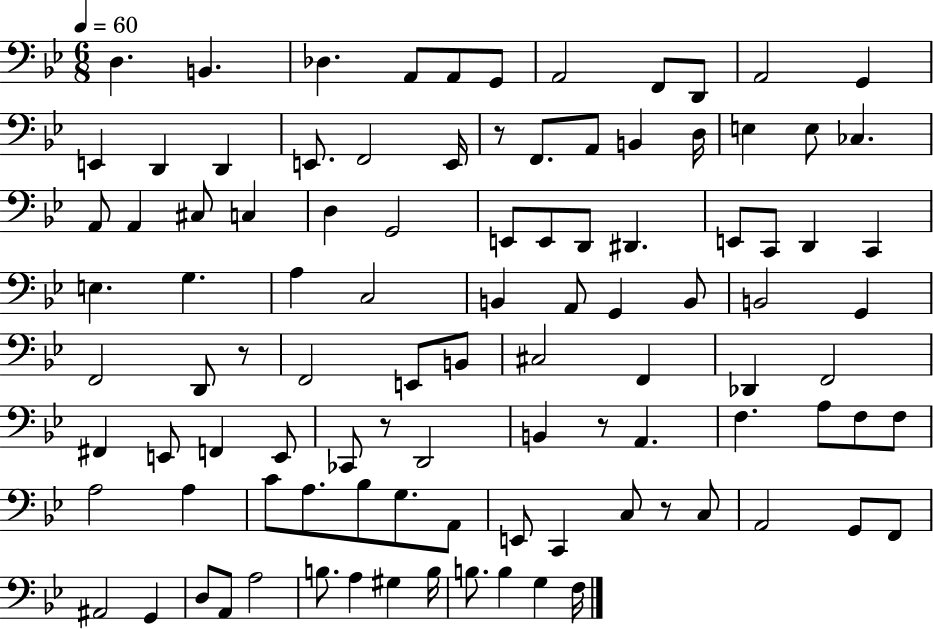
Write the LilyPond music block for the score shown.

{
  \clef bass
  \numericTimeSignature
  \time 6/8
  \key bes \major
  \tempo 4 = 60
  d4. b,4. | des4. a,8 a,8 g,8 | a,2 f,8 d,8 | a,2 g,4 | \break e,4 d,4 d,4 | e,8. f,2 e,16 | r8 f,8. a,8 b,4 d16 | e4 e8 ces4. | \break a,8 a,4 cis8 c4 | d4 g,2 | e,8 e,8 d,8 dis,4. | e,8 c,8 d,4 c,4 | \break e4. g4. | a4 c2 | b,4 a,8 g,4 b,8 | b,2 g,4 | \break f,2 d,8 r8 | f,2 e,8 b,8 | cis2 f,4 | des,4 f,2 | \break fis,4 e,8 f,4 e,8 | ces,8 r8 d,2 | b,4 r8 a,4. | f4. a8 f8 f8 | \break a2 a4 | c'8 a8. bes8 g8. a,8 | e,8 c,4 c8 r8 c8 | a,2 g,8 f,8 | \break ais,2 g,4 | d8 a,8 a2 | b8. a4 gis4 b16 | b8. b4 g4 f16 | \break \bar "|."
}